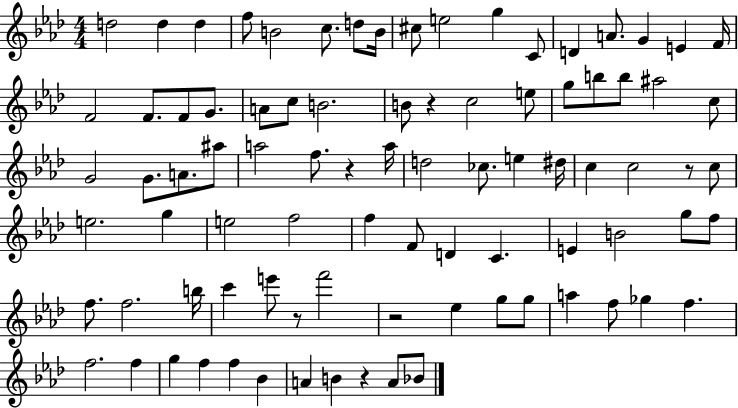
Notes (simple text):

D5/h D5/q D5/q F5/e B4/h C5/e. D5/e B4/s C#5/e E5/h G5/q C4/e D4/q A4/e. G4/q E4/q F4/s F4/h F4/e. F4/e G4/e. A4/e C5/e B4/h. B4/e R/q C5/h E5/e G5/e B5/e B5/e A#5/h C5/e G4/h G4/e. A4/e. A#5/e A5/h F5/e. R/q A5/s D5/h Cb5/e. E5/q D#5/s C5/q C5/h R/e C5/e E5/h. G5/q E5/h F5/h F5/q F4/e D4/q C4/q. E4/q B4/h G5/e F5/e F5/e. F5/h. B5/s C6/q E6/e R/e F6/h R/h Eb5/q G5/e G5/e A5/q F5/e Gb5/q F5/q. F5/h. F5/q G5/q F5/q F5/q Bb4/q A4/q B4/q R/q A4/e Bb4/e